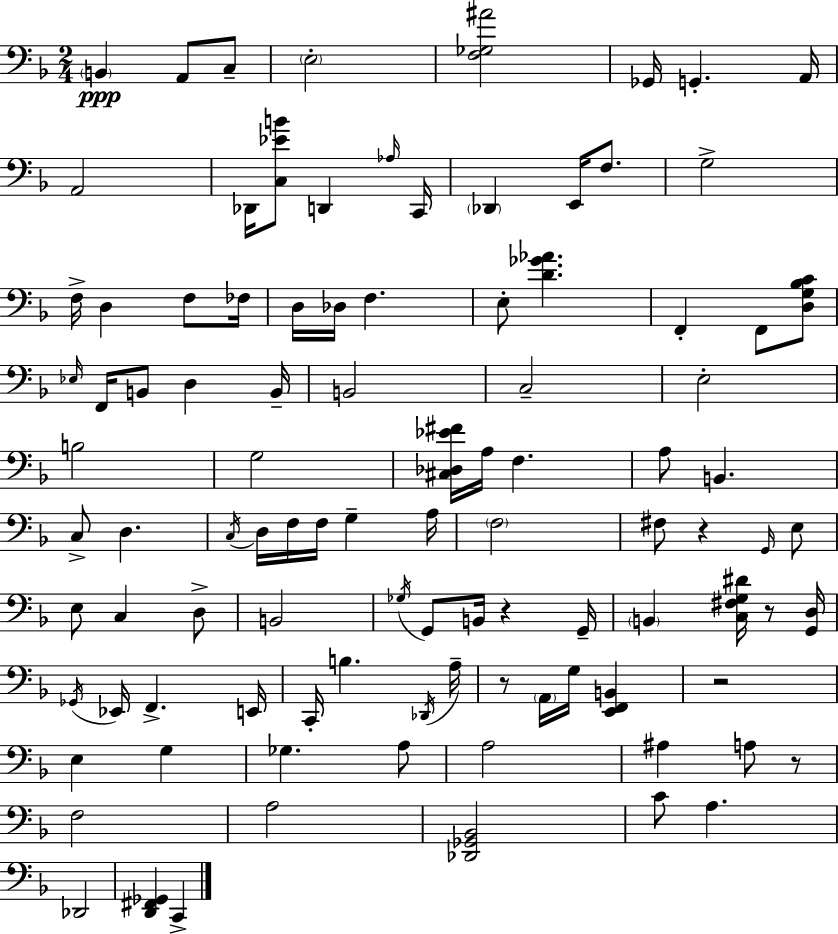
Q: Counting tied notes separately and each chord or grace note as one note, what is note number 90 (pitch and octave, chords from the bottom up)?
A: C4